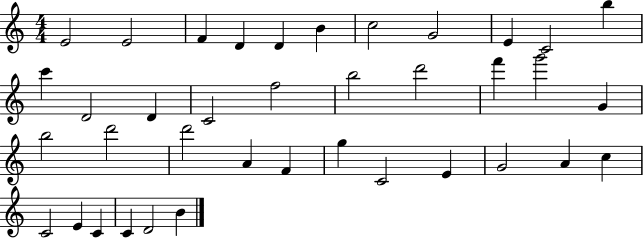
E4/h E4/h F4/q D4/q D4/q B4/q C5/h G4/h E4/q C4/h B5/q C6/q D4/h D4/q C4/h F5/h B5/h D6/h F6/q G6/h G4/q B5/h D6/h D6/h A4/q F4/q G5/q C4/h E4/q G4/h A4/q C5/q C4/h E4/q C4/q C4/q D4/h B4/q